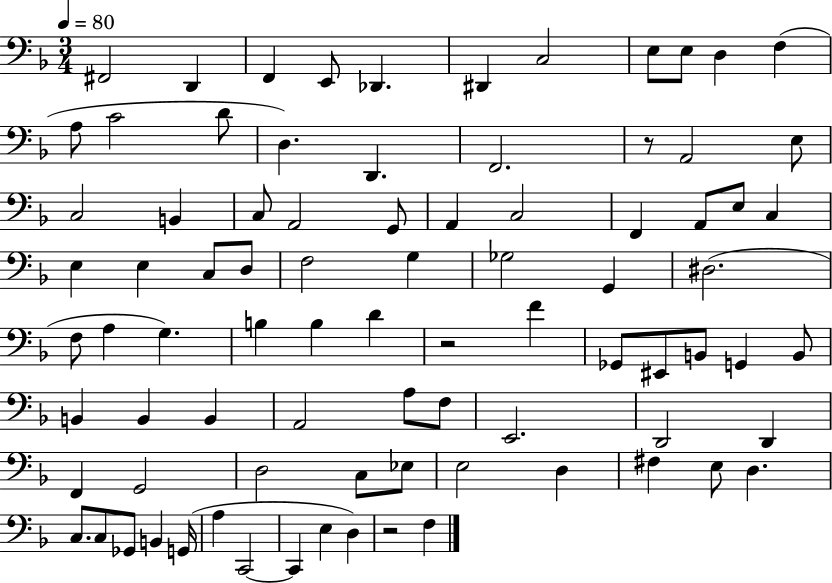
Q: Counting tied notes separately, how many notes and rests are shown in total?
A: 84